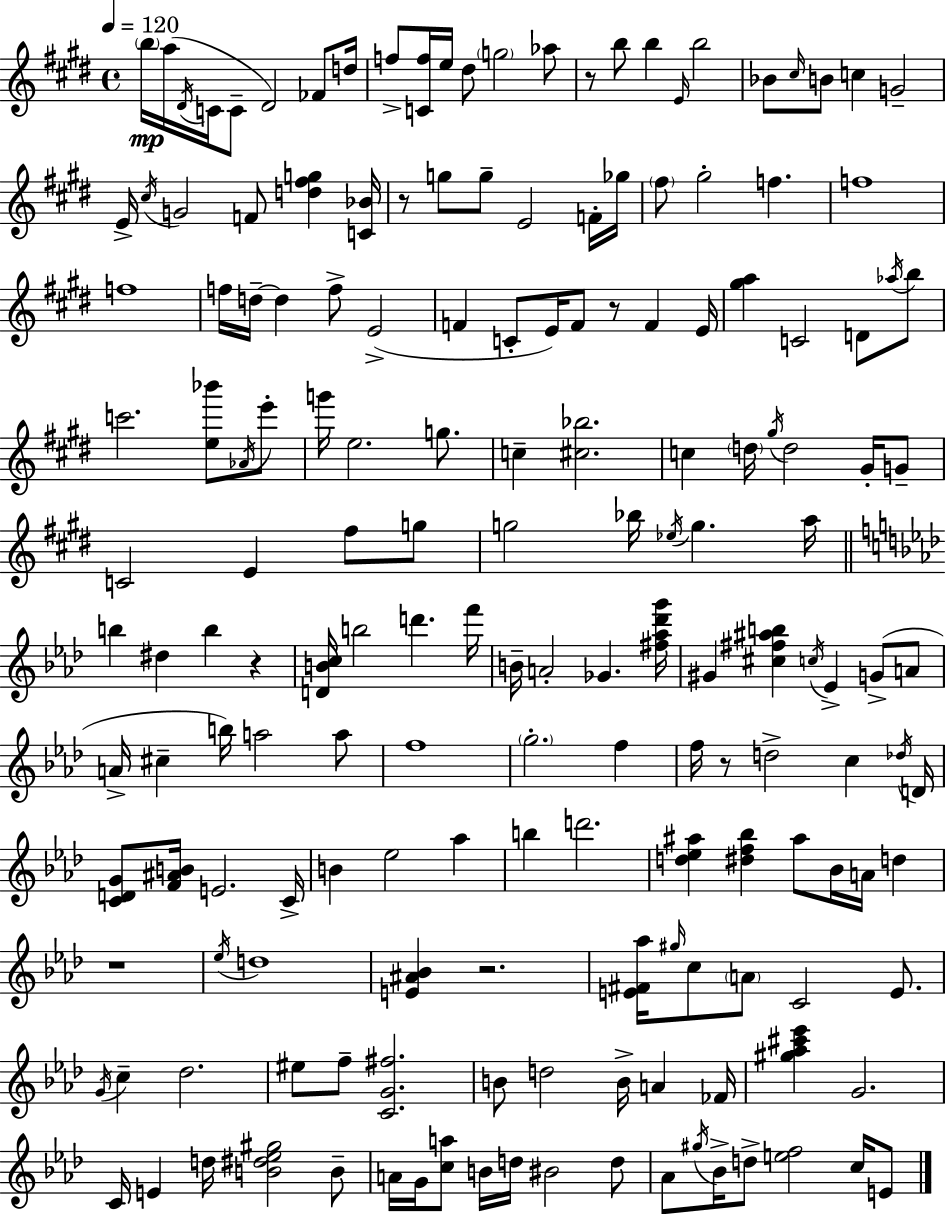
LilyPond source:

{
  \clef treble
  \time 4/4
  \defaultTimeSignature
  \key e \major
  \tempo 4 = 120
  \parenthesize b''16\mp a''16( \acciaccatura { dis'16 } c'16 c'8-- dis'2) fes'8 d''16 | f''8-> <c' f''>16 e''16 dis''8 \parenthesize g''2 aes''8 | r8 b''8 b''4 \grace { e'16 } b''2 | bes'8 \grace { cis''16 } b'8 c''4 g'2-- | \break e'16-> \acciaccatura { cis''16 } g'2 f'8 <d'' fis'' g''>4 <c' bes'>16 | r8 g''8 g''8-- e'2 f'16-. ges''16 | \parenthesize fis''8 gis''2-. f''4. | f''1 | \break f''1 | f''16 d''16--~ d''4 f''8-> e'2->( | f'4 c'8-. e'16) f'8 r8 f'4 e'16 | <gis'' a''>4 c'2 d'8 \acciaccatura { aes''16 } b''8 | \break c'''2. <e'' bes'''>8 \acciaccatura { aes'16 } e'''8-. | g'''16 e''2. g''8. | c''4-- <cis'' bes''>2. | c''4 \parenthesize d''16 \acciaccatura { gis''16 } d''2 gis'16-. g'8-- | \break c'2 e'4 fis''8 g''8 | g''2 bes''16 \acciaccatura { ees''16 } g''4. a''16 | \bar "||" \break \key f \minor b''4 dis''4 b''4 r4 | <d' b' c''>16 b''2 d'''4. f'''16 | b'16-- a'2-. ges'4. <fis'' aes'' des''' g'''>16 | gis'4 <cis'' fis'' ais'' b''>4 \acciaccatura { c''16 } ees'4-> g'8->( a'8 | \break a'16-> cis''4-- b''16) a''2 a''8 | f''1 | \parenthesize g''2.-. f''4 | f''16 r8 d''2-> c''4 \acciaccatura { des''16 } d'16 | \break <c' d' g'>8 <f' ais' b'>16 e'2. c'16-> | b'4 ees''2 aes''4 | b''4 d'''2. | <d'' ees'' ais''>4 <dis'' f'' bes''>4 ais''8 bes'16 a'16 d''4 | \break r1 | \acciaccatura { ees''16 } d''1 | <e' ais' bes'>4 r2. | <e' fis' aes''>16 \grace { gis''16 } c''8 \parenthesize a'8 c'2 e'8. | \break \acciaccatura { g'16 } c''4-- des''2. | eis''8 f''8-- <c' g' fis''>2. | b'8 d''2 b'16-> a'4 fes'16 | <gis'' aes'' cis''' ees'''>4 g'2. | \break c'16 e'4 d''16 <b' dis'' ees'' gis''>2 b'8-- | a'16 g'16 <c'' a''>8 b'16 d''16 bis'2 d''8 | aes'8 \acciaccatura { gis''16 } bes'16-> d''8-> <e'' f''>2 c''16 e'8 | \bar "|."
}